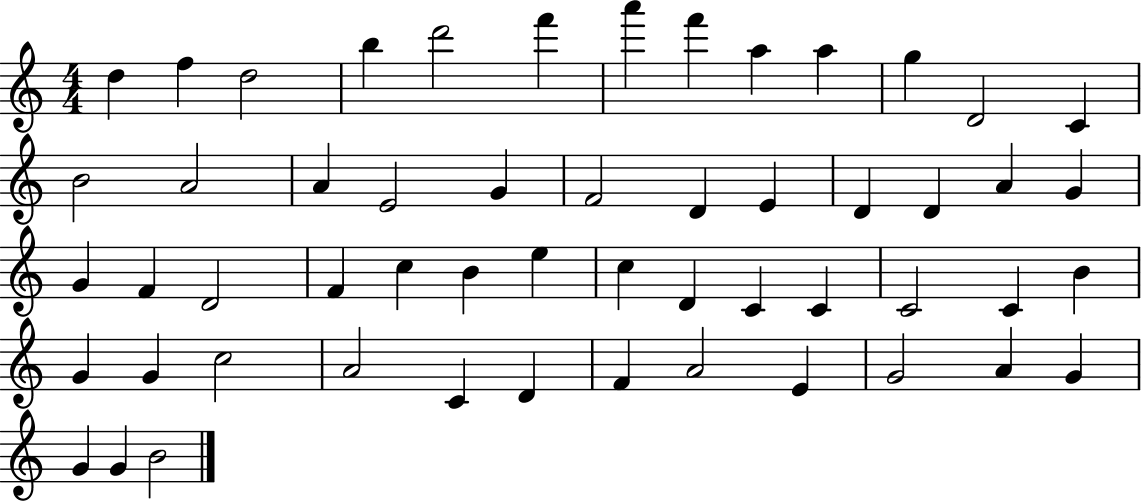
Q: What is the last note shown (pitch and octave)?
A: B4